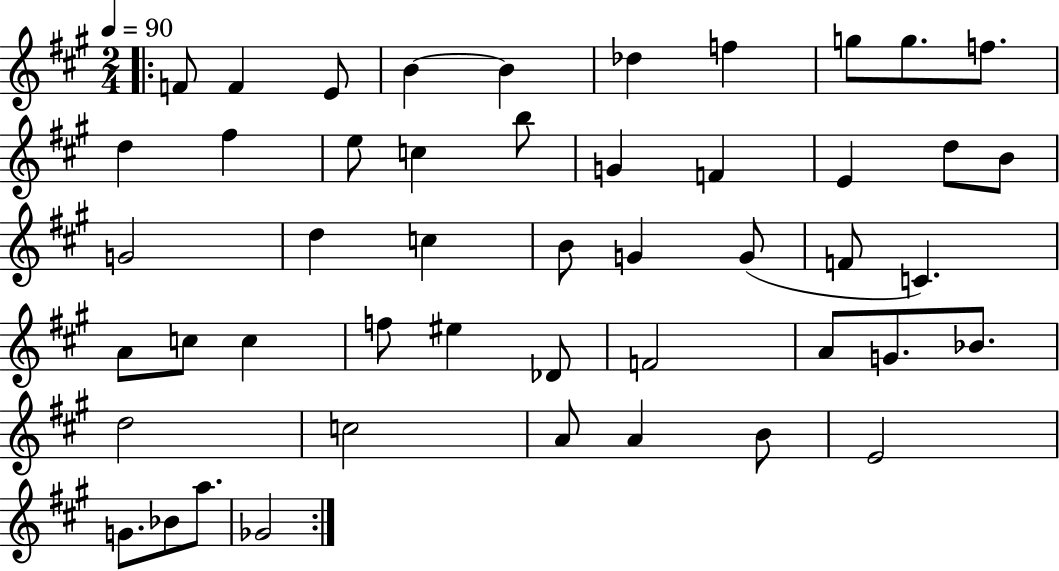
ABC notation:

X:1
T:
M:2/4
L:1/8
Q:1/4=90
K:A
|: =F =F2 E | B2- B2 | _d2 =f2 | =g =g3/2 =f3/2 |
d2 f2 | e =c2 b | =G2 =F2 | E2 d B |
=G4 | d2 =c2 | B =G2 (=G | =F =C3) |
A =c =c2 | =f ^e2 _D | =F4 | A =G3/2 _B3/2 |
d4 | =c4 | A A2 B | E4 |
=G3/2 _B a3/2 | _G4 :|